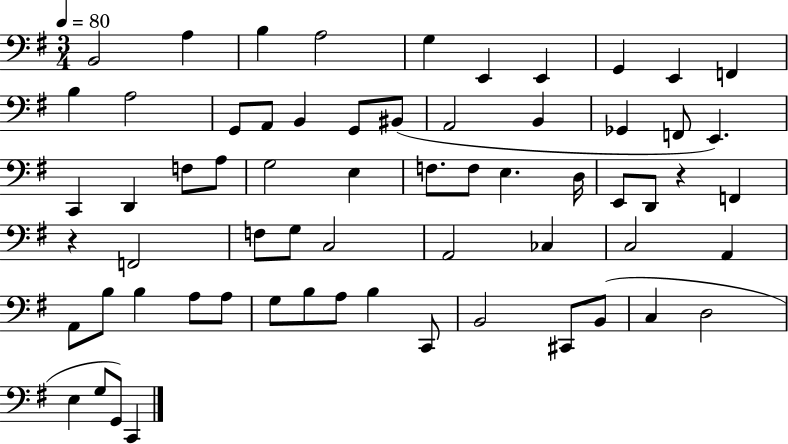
B2/h A3/q B3/q A3/h G3/q E2/q E2/q G2/q E2/q F2/q B3/q A3/h G2/e A2/e B2/q G2/e B#2/e A2/h B2/q Gb2/q F2/e E2/q. C2/q D2/q F3/e A3/e G3/h E3/q F3/e. F3/e E3/q. D3/s E2/e D2/e R/q F2/q R/q F2/h F3/e G3/e C3/h A2/h Cb3/q C3/h A2/q A2/e B3/e B3/q A3/e A3/e G3/e B3/e A3/e B3/q C2/e B2/h C#2/e B2/e C3/q D3/h E3/q G3/e G2/e C2/q